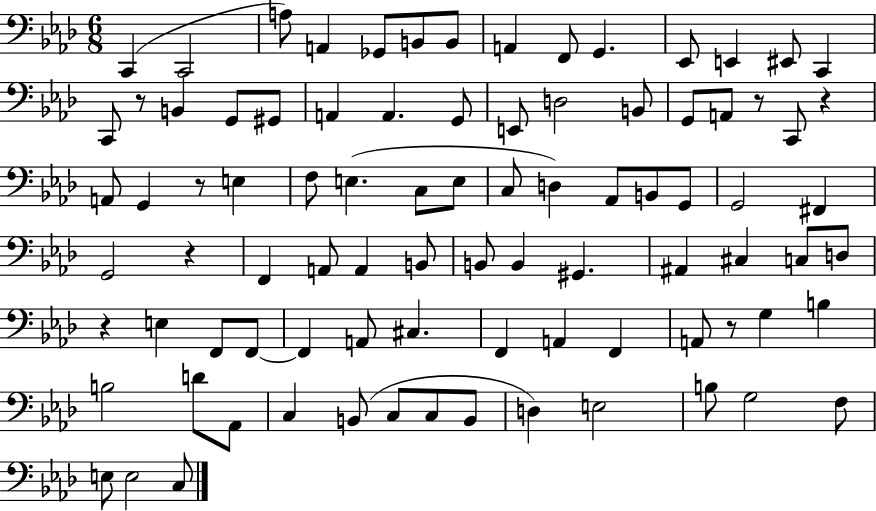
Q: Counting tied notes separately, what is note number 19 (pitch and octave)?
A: A2